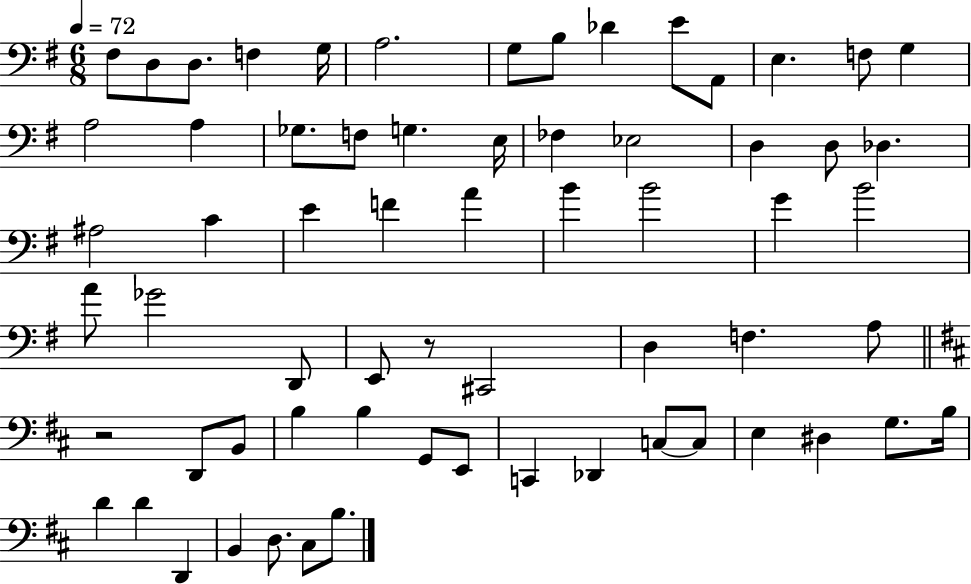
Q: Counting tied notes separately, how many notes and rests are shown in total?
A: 65